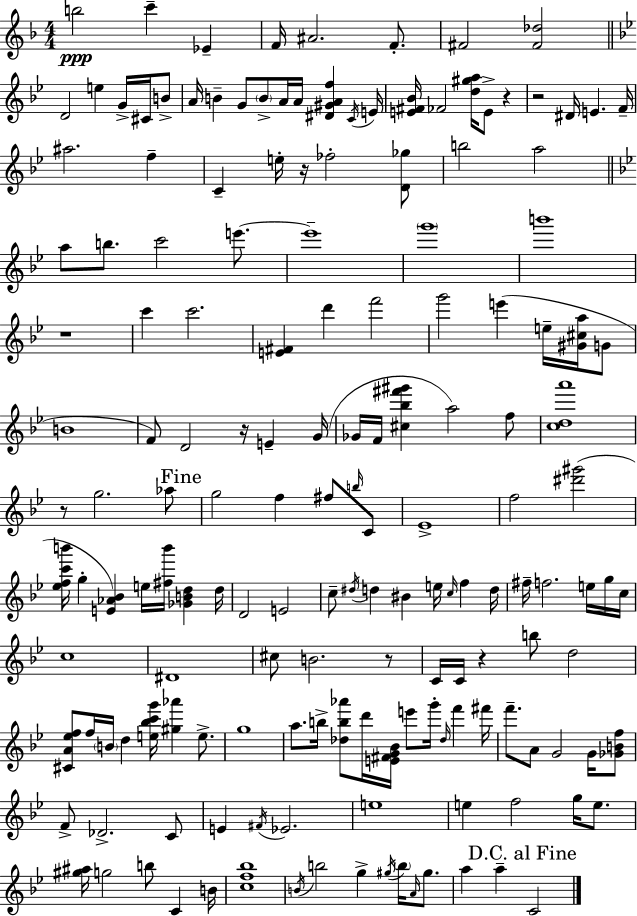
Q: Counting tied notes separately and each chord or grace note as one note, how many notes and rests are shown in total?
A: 163